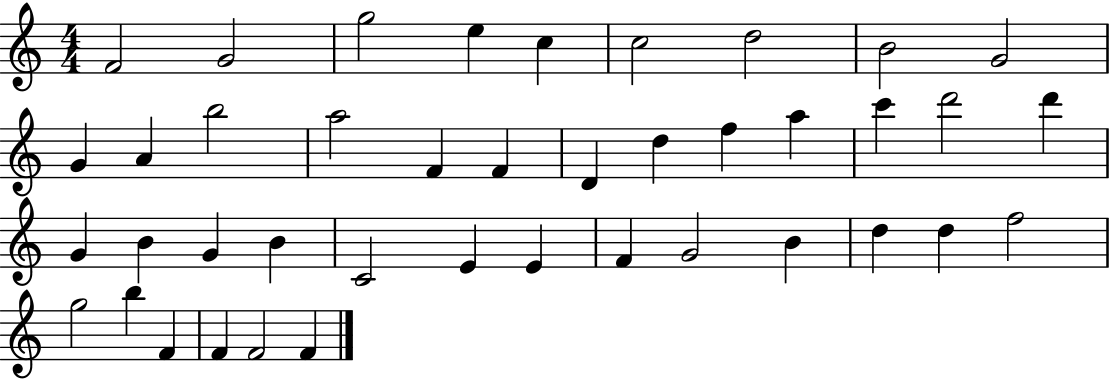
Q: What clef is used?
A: treble